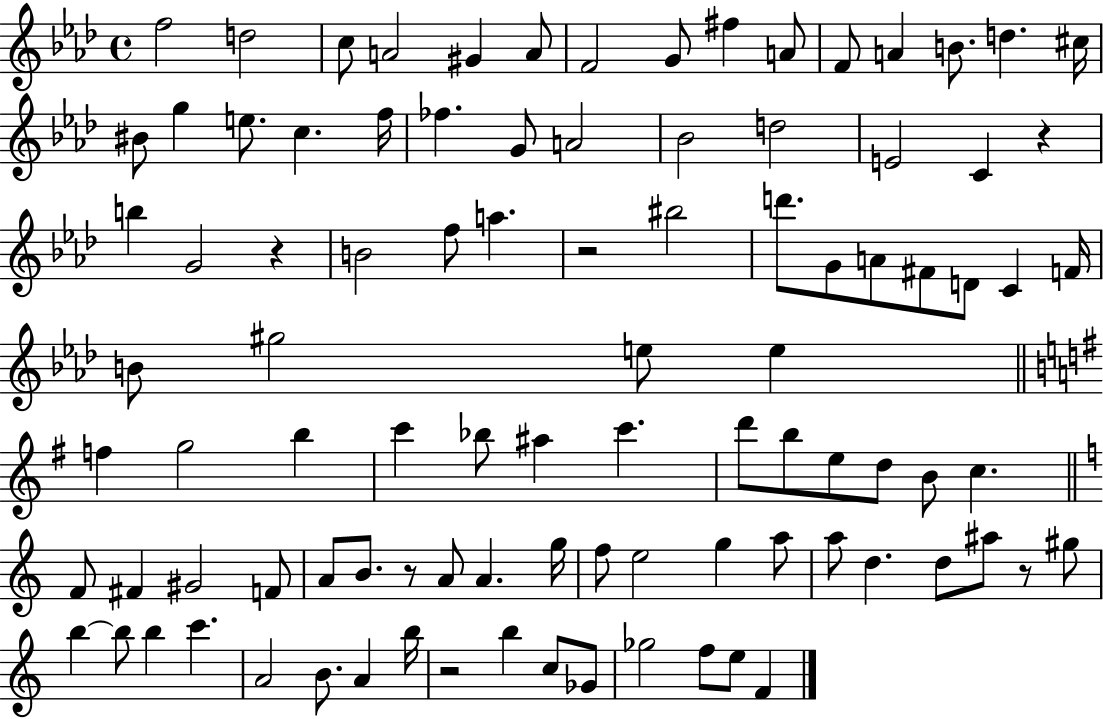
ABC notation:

X:1
T:
M:C
L:1/8
K:Ab
f4 =d4 | c =A4 ^G2 =A | F4 G ^f2 =A | F =A2 =B3/2 =d3 ^c/2 |
^B g2 =e3/2 c3 f/2 | _f3 G =A4 | B4 =d4 | =E4 C2 z2 |
=b2 G4 z2 | =B4 f =a3 | z4 ^b4 | =d'3/2 G =A ^F =D C2 =F/2 |
=B ^g4 =e =e2 ||
K:Em
=f2 g4 b2 | c'2 _b ^a2 c'3 | d' b e d B c3 ||
K:C
F ^F2 ^G4 =F | A B3/2 z A A3 g/2 | f e4 g2 a | a d3 d ^a z ^g |
b2- b b2 c'3 | A4 B3/2 A2 b/2 | z4 b2 c _G | _g4 f e F2 |]